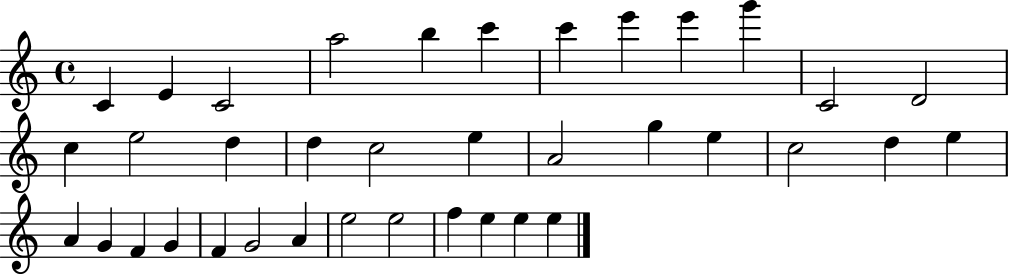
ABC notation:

X:1
T:
M:C
L:1/8
K:C
C2 E2 C4 | a4 b2 c'2 | c'2 e'2 e'2 g'2 | C4 D4 |
c2 e4 d2 | d2 c4 e2 | A4 g2 e2 | c4 d2 e2 |
A2 G2 F2 G2 | F2 G4 A2 | e4 e4 | f2 e2 e2 e2 |]